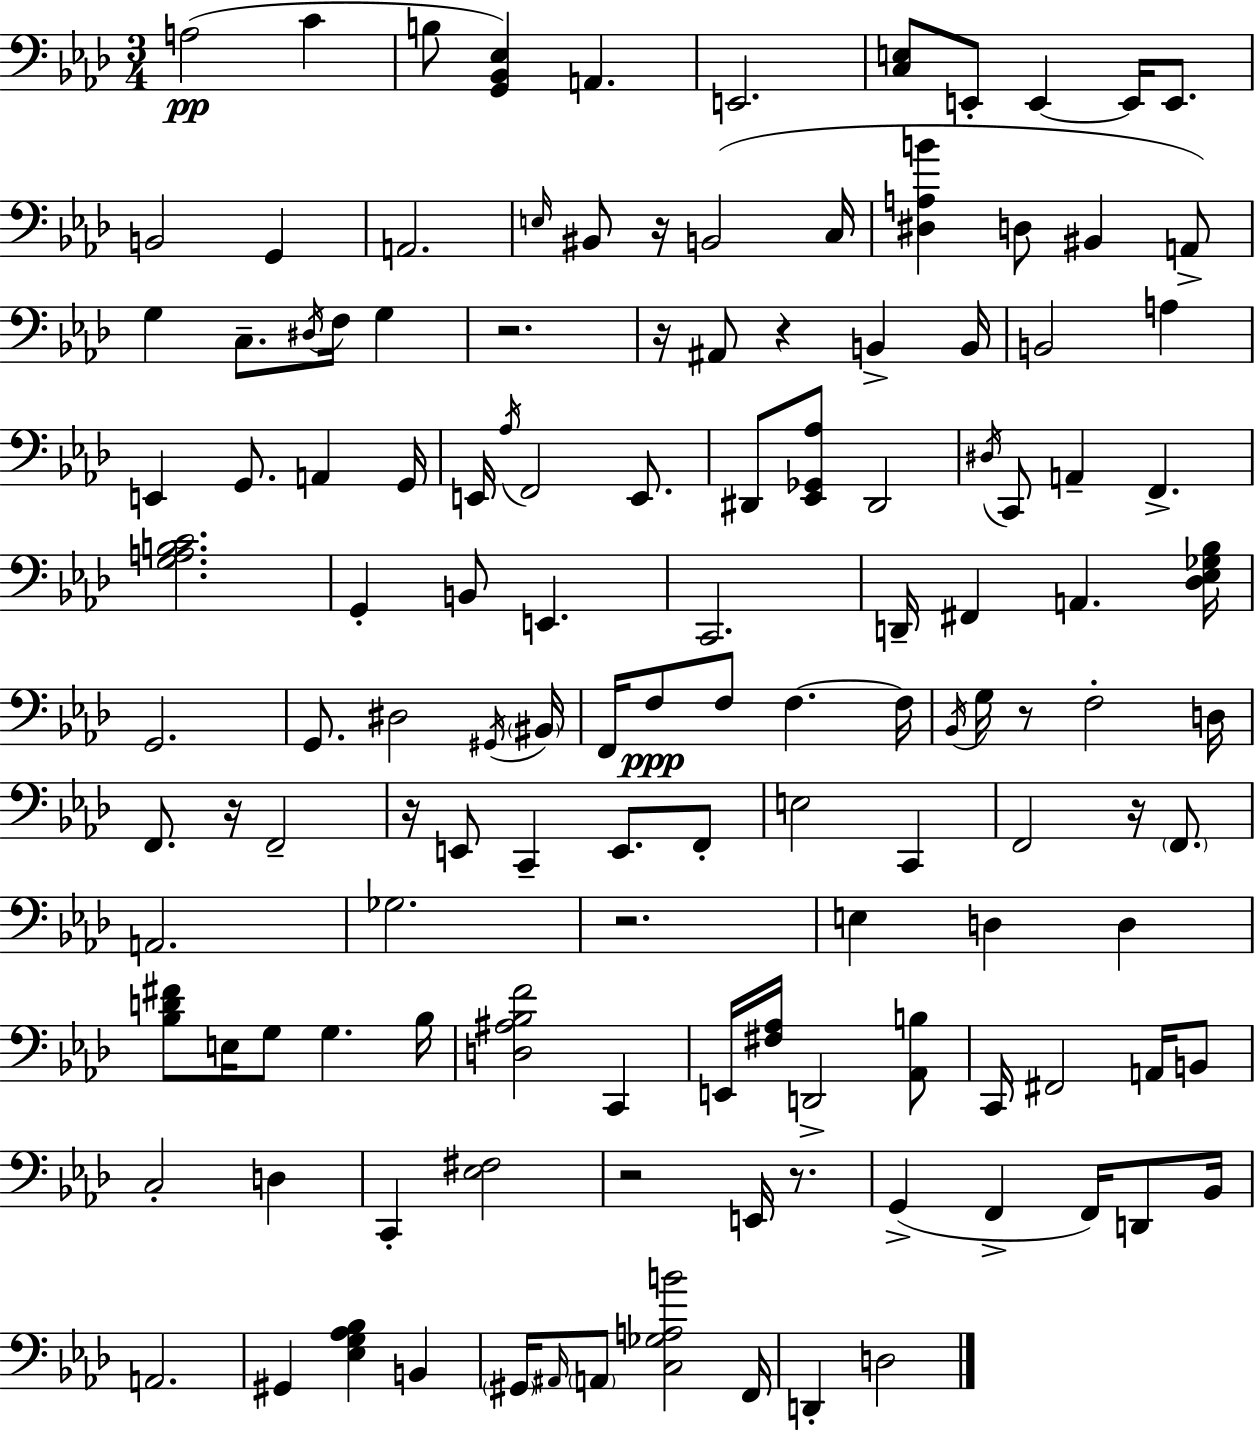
{
  \clef bass
  \numericTimeSignature
  \time 3/4
  \key f \minor
  a2(\pp c'4 | b8 <g, bes, ees>4) a,4. | e,2. | <c e>8 e,8-. e,4~ e,16 e,8. | \break b,2 g,4 | a,2. | \grace { e16 } bis,8 r16 b,2( c16 | <dis a b'>4 d8 bis,4 a,8->) | \break g4 c8.-- \acciaccatura { dis16 } f16 g4 | r2. | r16 ais,8 r4 b,4-> b,16 | b,2 a4 | \break e,4 g,8. a,4 g,16 | e,16 \acciaccatura { aes16 } f,2 e,8. | dis,8 <ees, ges, aes>8 dis,2 | \acciaccatura { dis16 } c,8 a,4-- f,4.-> | \break <g a b c'>2. | g,4-. b,8 e,4. | c,2. | d,16-- fis,4 a,4. <des ees ges bes>16 | \break g,2. | g,8. dis2 \acciaccatura { gis,16 } \parenthesize bis,16 | f,16 f8\ppp f8 f4.~ f16 | \acciaccatura { bes,16 } g16 r8 f2-. d16 | \break f,8. r16 f,2-- | r16 e,8 c,4-- e,8. f,8-. | e2 c,4 | f,2 r16 \parenthesize f,8. | \break a,2. | ges2. | r2. | e4 d4 d4 | \break <bes d' fis'>8 e16 g8 g4. bes16 | <d ais bes f'>2 c,4 | e,16 <fis aes>16 d,2-> <aes, b>8 | c,16 fis,2 a,16 b,8 | \break c2-. d4 | c,4-. <ees fis>2 | r2 e,16 r8. | g,4->( f,4-> f,16) d,8 bes,16 | \break a,2. | gis,4 <ees g aes bes>4 b,4 | \parenthesize gis,16 \grace { ais,16 } \parenthesize a,8 <c ges a b'>2 f,16 | d,4-. d2 | \break \bar "|."
}